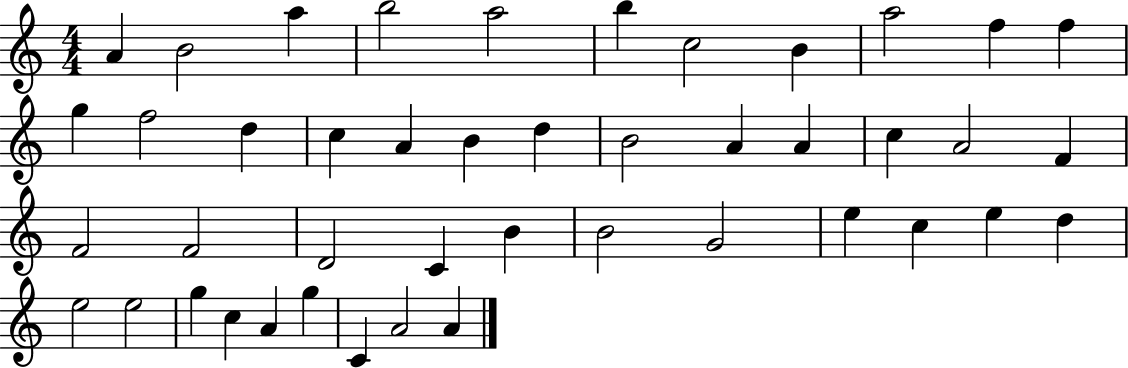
A4/q B4/h A5/q B5/h A5/h B5/q C5/h B4/q A5/h F5/q F5/q G5/q F5/h D5/q C5/q A4/q B4/q D5/q B4/h A4/q A4/q C5/q A4/h F4/q F4/h F4/h D4/h C4/q B4/q B4/h G4/h E5/q C5/q E5/q D5/q E5/h E5/h G5/q C5/q A4/q G5/q C4/q A4/h A4/q